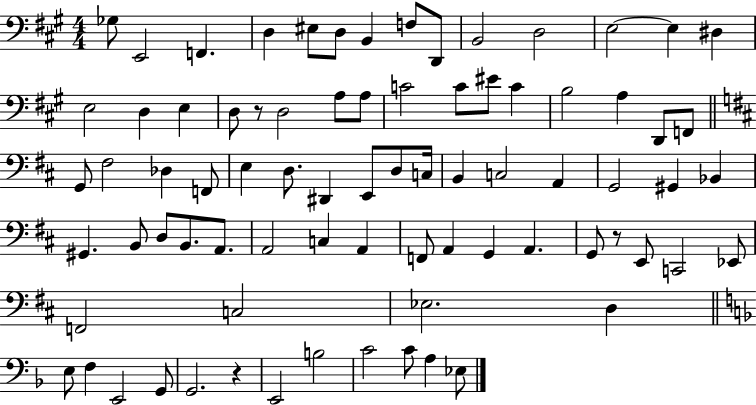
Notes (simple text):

Gb3/e E2/h F2/q. D3/q E#3/e D3/e B2/q F3/e D2/e B2/h D3/h E3/h E3/q D#3/q E3/h D3/q E3/q D3/e R/e D3/h A3/e A3/e C4/h C4/e E#4/e C4/q B3/h A3/q D2/e F2/e G2/e F#3/h Db3/q F2/e E3/q D3/e. D#2/q E2/e D3/e C3/s B2/q C3/h A2/q G2/h G#2/q Bb2/q G#2/q. B2/e D3/e B2/e. A2/e. A2/h C3/q A2/q F2/e A2/q G2/q A2/q. G2/e R/e E2/e C2/h Eb2/e F2/h C3/h Eb3/h. D3/q E3/e F3/q E2/h G2/e G2/h. R/q E2/h B3/h C4/h C4/e A3/q Eb3/e